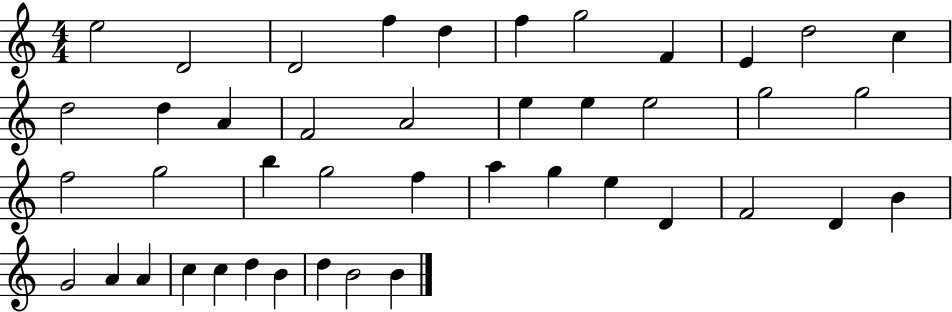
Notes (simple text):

E5/h D4/h D4/h F5/q D5/q F5/q G5/h F4/q E4/q D5/h C5/q D5/h D5/q A4/q F4/h A4/h E5/q E5/q E5/h G5/h G5/h F5/h G5/h B5/q G5/h F5/q A5/q G5/q E5/q D4/q F4/h D4/q B4/q G4/h A4/q A4/q C5/q C5/q D5/q B4/q D5/q B4/h B4/q